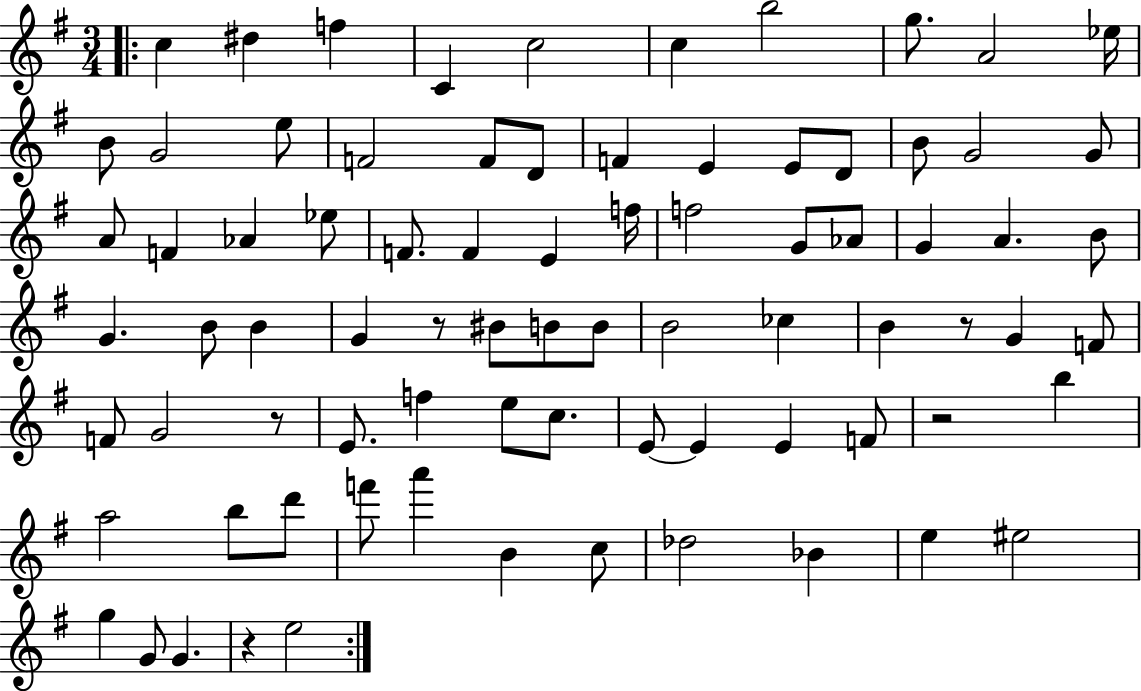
X:1
T:
M:3/4
L:1/8
K:G
|: c2 ^d2 =f2 | C2 c4 | c2 b4 | g3/2 A4 _e/2 |
B G4 e | =F4 =F D | =F2 E2 E D | B G4 G |
A =F2 _A2 _e | =F3/2 =F2 E2 =f/2 | =f4 G _A | G2 A3 B |
G3 B B2 | G2 z ^B =B =B | B4 _c2 | B2 z G2 =F |
=F G4 z | E3/2 =f2 e c3/2 | E- E2 E2 =F | z4 b2 |
a4 b d' | =f' a'2 B2 c | _d4 _B2 | e2 ^e4 |
g2 G G3 | z2 e4 :|